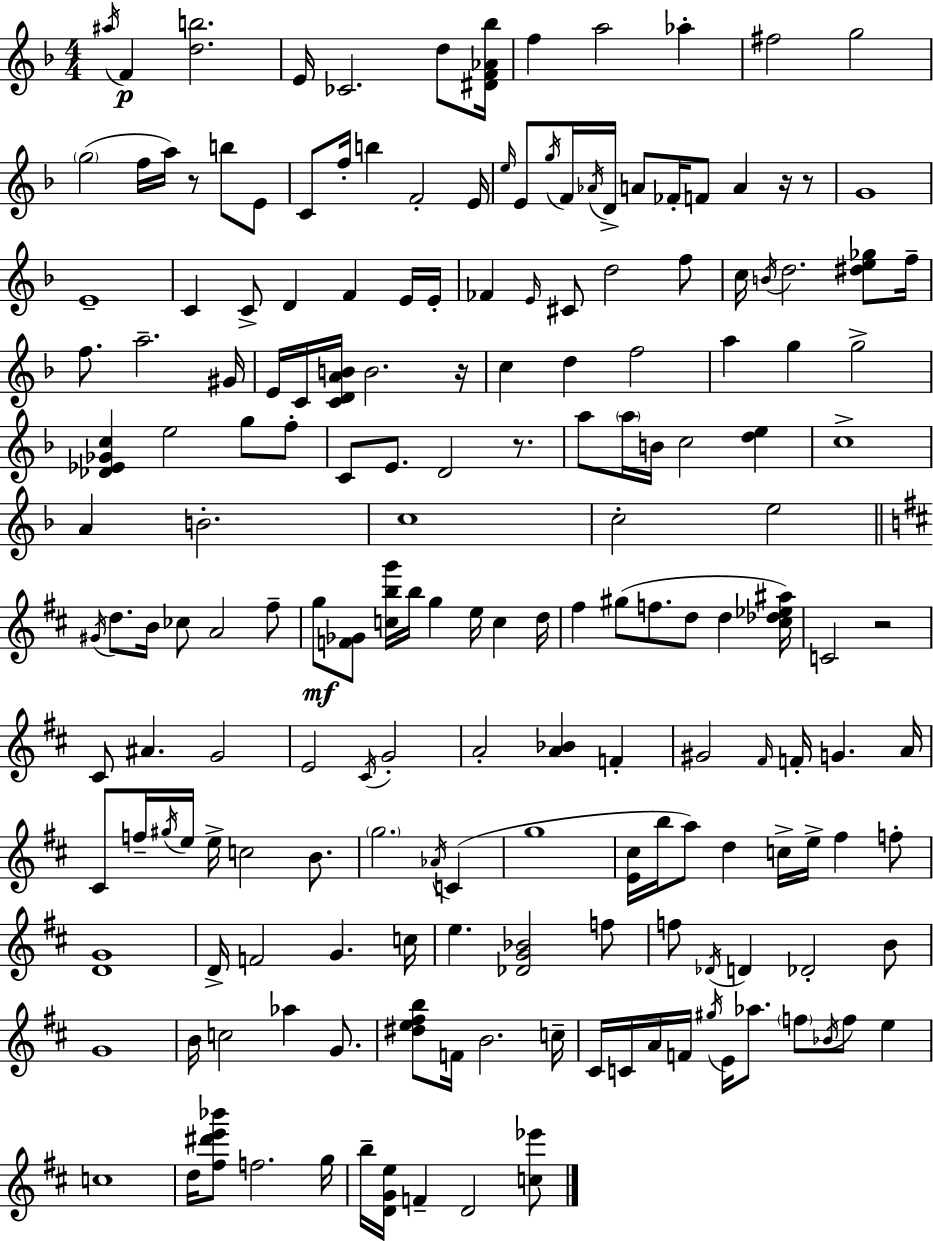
X:1
T:
M:4/4
L:1/8
K:F
{/^a/2} !p!F2 [d=b]6 | E/2 _C6 d [^DF_Ab]/2 | f2 a4 ._a2 | ^f4 g4 |
(g4 f/2 a/2) z =b E | C .f/2 =b2 .F4 E/2 | {e/2} E {/g/2} F/2 {/_A/2} !accent!D/2 =A ._F/2 =F =A2 z/2 z | G8 |
!tenuto!E8 | C2 !accent!C D2 F2 E/2 .E/2 | _F2 {E/2} ^C d4 =f | c/2 {/=B/2} d6 [^de_g] !tenuto!f/2 |
f3/2 !tenuto!a6 ^G/2 | E/2 C/2 [CDA=B]/2 =B6 z/2 | c2 d2 f4 | a2 g2 !accent!g4 |
[_D_E_Gc]2 =e4 =g .f | C E3/2 D4 z3/2 | a a/2 =B/2 c4 [de]2 | !accent!c8 |
A2 .=B6 | c8 | .c4 e4 ||
K:D
{/^G/2} d3/2 B/2 _c A4 !tenuto!f | !mf!g [=F_G] [=cb=g']/2 b/2 =g2 e/2 =c2 d/2 | f2 (^g =f3/2 d d2 [c_d_e^a]/2) | =C4 z4 |
C ^A3 G4 | E4 {/C/2} .G4 | .A4 [A_B]2 .=F2 | ^G4 {F/2} .=F/2 =G3 A/2 |
C !tenuto!=f/2 {/^g/2} e/2 !accent!e/2 =c4 B3/2 | g6 {/_A/2} (=C2 | g8 | [Ec]/2 b/2 a) d2 !accent!=c/2 !accent!e/2 f2 .=f |
[DG]8 | !accent!D/2 =F4 G3 =c/2 | e3 [_DG_B]4 =f | =f {/_D/2} =D2 ._D4 B |
G8 | B/2 =c4 _a2 G3/2 | [^defb] =F/2 B6 !tenuto!=c/2 | C/2 =C/2 A/2 =F/2 {/^g/2} E/2 _a3/2 =f {/_B/2} =f e2 |
=c8 | d/2 [f^d'e'_b'] =f6 g/2 | !tenuto!b/2 [DGe]/2 !tenuto!=F2 D4 [=c_e'] |]